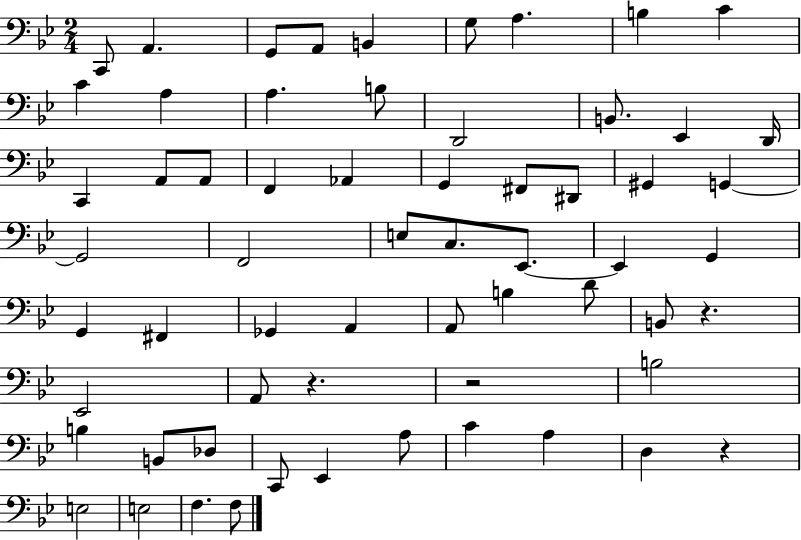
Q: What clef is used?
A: bass